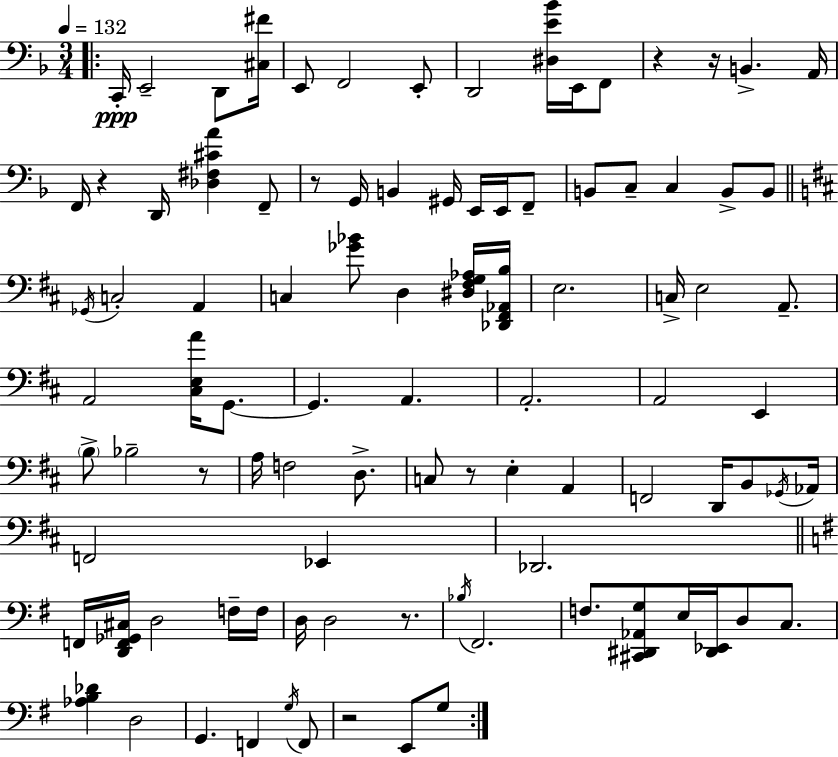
X:1
T:
M:3/4
L:1/8
Q:1/4=132
K:Dm clef=bass
|: !ppp!.C,,/2 !tenuto!E,,4 D,, [^C,^F]/2 | E,, F,,4 .E,, | D,,4 [^D,EB]/2 E,,/2 F,, | z2 z/2 !accent!=B,,3 A,,/2 |
F,,/2 z2 D,,/2 [_D,^F,^CA]2 !tenuto!=F,, | z G,,/2 =B,,2 ^G,,/2 E,,/2 E,,/2 !tenuto!F,, | =B,, !tenuto!C, C,2 !accent!=B,, =B,, ||
K:Bm clef=bass
{/_G,,/2} .=C,4 A,,2 | =C,2 [_G_B] D,2 [^D,F,=G,_A,]/2 [_D,,F,,_A,,=B,]/2 | E,6 | !accent!=C,/2 E,4 !tenuto!A,,3/2 |
A,,4 [C,E,A]/2 G,,3/2- | G,,3 A,,3 | .A,,6 | A,,4 E,,2 |
!accent!B, !tenuto!_B,4 z | A,/2 =F,4 !accent!D,3/2 | =C, z .E,2 A,,2 | =F,,4 D,,/2 B,, {/_G,,/2} _A,,/2 |
=F,,4 _E,,2 | _D,,6 ||
K:Em clef=bass
=F,,/2 [D,,=F,,_G,,^C,]/2 D,4 !tenuto!=F,/2 =F,/2 | D,/2 D,4 z3/2 | {/_B,/2} F,,6 | =F,3/2 [^C,,^D,,_A,,G,] E,/2 [^D,,_E,,]/2 =D, =C,3/2 |
[_A,B,_D]2 =D,4 | G,,3 =F,,2 {/G,/2} =F,, | z4 E,, G, :|